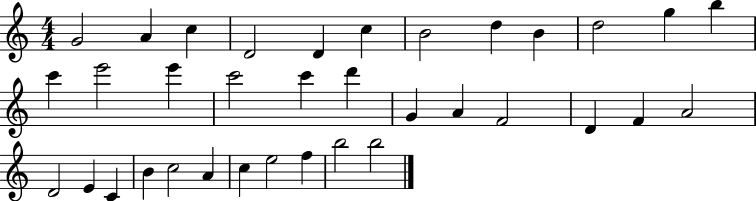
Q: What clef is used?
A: treble